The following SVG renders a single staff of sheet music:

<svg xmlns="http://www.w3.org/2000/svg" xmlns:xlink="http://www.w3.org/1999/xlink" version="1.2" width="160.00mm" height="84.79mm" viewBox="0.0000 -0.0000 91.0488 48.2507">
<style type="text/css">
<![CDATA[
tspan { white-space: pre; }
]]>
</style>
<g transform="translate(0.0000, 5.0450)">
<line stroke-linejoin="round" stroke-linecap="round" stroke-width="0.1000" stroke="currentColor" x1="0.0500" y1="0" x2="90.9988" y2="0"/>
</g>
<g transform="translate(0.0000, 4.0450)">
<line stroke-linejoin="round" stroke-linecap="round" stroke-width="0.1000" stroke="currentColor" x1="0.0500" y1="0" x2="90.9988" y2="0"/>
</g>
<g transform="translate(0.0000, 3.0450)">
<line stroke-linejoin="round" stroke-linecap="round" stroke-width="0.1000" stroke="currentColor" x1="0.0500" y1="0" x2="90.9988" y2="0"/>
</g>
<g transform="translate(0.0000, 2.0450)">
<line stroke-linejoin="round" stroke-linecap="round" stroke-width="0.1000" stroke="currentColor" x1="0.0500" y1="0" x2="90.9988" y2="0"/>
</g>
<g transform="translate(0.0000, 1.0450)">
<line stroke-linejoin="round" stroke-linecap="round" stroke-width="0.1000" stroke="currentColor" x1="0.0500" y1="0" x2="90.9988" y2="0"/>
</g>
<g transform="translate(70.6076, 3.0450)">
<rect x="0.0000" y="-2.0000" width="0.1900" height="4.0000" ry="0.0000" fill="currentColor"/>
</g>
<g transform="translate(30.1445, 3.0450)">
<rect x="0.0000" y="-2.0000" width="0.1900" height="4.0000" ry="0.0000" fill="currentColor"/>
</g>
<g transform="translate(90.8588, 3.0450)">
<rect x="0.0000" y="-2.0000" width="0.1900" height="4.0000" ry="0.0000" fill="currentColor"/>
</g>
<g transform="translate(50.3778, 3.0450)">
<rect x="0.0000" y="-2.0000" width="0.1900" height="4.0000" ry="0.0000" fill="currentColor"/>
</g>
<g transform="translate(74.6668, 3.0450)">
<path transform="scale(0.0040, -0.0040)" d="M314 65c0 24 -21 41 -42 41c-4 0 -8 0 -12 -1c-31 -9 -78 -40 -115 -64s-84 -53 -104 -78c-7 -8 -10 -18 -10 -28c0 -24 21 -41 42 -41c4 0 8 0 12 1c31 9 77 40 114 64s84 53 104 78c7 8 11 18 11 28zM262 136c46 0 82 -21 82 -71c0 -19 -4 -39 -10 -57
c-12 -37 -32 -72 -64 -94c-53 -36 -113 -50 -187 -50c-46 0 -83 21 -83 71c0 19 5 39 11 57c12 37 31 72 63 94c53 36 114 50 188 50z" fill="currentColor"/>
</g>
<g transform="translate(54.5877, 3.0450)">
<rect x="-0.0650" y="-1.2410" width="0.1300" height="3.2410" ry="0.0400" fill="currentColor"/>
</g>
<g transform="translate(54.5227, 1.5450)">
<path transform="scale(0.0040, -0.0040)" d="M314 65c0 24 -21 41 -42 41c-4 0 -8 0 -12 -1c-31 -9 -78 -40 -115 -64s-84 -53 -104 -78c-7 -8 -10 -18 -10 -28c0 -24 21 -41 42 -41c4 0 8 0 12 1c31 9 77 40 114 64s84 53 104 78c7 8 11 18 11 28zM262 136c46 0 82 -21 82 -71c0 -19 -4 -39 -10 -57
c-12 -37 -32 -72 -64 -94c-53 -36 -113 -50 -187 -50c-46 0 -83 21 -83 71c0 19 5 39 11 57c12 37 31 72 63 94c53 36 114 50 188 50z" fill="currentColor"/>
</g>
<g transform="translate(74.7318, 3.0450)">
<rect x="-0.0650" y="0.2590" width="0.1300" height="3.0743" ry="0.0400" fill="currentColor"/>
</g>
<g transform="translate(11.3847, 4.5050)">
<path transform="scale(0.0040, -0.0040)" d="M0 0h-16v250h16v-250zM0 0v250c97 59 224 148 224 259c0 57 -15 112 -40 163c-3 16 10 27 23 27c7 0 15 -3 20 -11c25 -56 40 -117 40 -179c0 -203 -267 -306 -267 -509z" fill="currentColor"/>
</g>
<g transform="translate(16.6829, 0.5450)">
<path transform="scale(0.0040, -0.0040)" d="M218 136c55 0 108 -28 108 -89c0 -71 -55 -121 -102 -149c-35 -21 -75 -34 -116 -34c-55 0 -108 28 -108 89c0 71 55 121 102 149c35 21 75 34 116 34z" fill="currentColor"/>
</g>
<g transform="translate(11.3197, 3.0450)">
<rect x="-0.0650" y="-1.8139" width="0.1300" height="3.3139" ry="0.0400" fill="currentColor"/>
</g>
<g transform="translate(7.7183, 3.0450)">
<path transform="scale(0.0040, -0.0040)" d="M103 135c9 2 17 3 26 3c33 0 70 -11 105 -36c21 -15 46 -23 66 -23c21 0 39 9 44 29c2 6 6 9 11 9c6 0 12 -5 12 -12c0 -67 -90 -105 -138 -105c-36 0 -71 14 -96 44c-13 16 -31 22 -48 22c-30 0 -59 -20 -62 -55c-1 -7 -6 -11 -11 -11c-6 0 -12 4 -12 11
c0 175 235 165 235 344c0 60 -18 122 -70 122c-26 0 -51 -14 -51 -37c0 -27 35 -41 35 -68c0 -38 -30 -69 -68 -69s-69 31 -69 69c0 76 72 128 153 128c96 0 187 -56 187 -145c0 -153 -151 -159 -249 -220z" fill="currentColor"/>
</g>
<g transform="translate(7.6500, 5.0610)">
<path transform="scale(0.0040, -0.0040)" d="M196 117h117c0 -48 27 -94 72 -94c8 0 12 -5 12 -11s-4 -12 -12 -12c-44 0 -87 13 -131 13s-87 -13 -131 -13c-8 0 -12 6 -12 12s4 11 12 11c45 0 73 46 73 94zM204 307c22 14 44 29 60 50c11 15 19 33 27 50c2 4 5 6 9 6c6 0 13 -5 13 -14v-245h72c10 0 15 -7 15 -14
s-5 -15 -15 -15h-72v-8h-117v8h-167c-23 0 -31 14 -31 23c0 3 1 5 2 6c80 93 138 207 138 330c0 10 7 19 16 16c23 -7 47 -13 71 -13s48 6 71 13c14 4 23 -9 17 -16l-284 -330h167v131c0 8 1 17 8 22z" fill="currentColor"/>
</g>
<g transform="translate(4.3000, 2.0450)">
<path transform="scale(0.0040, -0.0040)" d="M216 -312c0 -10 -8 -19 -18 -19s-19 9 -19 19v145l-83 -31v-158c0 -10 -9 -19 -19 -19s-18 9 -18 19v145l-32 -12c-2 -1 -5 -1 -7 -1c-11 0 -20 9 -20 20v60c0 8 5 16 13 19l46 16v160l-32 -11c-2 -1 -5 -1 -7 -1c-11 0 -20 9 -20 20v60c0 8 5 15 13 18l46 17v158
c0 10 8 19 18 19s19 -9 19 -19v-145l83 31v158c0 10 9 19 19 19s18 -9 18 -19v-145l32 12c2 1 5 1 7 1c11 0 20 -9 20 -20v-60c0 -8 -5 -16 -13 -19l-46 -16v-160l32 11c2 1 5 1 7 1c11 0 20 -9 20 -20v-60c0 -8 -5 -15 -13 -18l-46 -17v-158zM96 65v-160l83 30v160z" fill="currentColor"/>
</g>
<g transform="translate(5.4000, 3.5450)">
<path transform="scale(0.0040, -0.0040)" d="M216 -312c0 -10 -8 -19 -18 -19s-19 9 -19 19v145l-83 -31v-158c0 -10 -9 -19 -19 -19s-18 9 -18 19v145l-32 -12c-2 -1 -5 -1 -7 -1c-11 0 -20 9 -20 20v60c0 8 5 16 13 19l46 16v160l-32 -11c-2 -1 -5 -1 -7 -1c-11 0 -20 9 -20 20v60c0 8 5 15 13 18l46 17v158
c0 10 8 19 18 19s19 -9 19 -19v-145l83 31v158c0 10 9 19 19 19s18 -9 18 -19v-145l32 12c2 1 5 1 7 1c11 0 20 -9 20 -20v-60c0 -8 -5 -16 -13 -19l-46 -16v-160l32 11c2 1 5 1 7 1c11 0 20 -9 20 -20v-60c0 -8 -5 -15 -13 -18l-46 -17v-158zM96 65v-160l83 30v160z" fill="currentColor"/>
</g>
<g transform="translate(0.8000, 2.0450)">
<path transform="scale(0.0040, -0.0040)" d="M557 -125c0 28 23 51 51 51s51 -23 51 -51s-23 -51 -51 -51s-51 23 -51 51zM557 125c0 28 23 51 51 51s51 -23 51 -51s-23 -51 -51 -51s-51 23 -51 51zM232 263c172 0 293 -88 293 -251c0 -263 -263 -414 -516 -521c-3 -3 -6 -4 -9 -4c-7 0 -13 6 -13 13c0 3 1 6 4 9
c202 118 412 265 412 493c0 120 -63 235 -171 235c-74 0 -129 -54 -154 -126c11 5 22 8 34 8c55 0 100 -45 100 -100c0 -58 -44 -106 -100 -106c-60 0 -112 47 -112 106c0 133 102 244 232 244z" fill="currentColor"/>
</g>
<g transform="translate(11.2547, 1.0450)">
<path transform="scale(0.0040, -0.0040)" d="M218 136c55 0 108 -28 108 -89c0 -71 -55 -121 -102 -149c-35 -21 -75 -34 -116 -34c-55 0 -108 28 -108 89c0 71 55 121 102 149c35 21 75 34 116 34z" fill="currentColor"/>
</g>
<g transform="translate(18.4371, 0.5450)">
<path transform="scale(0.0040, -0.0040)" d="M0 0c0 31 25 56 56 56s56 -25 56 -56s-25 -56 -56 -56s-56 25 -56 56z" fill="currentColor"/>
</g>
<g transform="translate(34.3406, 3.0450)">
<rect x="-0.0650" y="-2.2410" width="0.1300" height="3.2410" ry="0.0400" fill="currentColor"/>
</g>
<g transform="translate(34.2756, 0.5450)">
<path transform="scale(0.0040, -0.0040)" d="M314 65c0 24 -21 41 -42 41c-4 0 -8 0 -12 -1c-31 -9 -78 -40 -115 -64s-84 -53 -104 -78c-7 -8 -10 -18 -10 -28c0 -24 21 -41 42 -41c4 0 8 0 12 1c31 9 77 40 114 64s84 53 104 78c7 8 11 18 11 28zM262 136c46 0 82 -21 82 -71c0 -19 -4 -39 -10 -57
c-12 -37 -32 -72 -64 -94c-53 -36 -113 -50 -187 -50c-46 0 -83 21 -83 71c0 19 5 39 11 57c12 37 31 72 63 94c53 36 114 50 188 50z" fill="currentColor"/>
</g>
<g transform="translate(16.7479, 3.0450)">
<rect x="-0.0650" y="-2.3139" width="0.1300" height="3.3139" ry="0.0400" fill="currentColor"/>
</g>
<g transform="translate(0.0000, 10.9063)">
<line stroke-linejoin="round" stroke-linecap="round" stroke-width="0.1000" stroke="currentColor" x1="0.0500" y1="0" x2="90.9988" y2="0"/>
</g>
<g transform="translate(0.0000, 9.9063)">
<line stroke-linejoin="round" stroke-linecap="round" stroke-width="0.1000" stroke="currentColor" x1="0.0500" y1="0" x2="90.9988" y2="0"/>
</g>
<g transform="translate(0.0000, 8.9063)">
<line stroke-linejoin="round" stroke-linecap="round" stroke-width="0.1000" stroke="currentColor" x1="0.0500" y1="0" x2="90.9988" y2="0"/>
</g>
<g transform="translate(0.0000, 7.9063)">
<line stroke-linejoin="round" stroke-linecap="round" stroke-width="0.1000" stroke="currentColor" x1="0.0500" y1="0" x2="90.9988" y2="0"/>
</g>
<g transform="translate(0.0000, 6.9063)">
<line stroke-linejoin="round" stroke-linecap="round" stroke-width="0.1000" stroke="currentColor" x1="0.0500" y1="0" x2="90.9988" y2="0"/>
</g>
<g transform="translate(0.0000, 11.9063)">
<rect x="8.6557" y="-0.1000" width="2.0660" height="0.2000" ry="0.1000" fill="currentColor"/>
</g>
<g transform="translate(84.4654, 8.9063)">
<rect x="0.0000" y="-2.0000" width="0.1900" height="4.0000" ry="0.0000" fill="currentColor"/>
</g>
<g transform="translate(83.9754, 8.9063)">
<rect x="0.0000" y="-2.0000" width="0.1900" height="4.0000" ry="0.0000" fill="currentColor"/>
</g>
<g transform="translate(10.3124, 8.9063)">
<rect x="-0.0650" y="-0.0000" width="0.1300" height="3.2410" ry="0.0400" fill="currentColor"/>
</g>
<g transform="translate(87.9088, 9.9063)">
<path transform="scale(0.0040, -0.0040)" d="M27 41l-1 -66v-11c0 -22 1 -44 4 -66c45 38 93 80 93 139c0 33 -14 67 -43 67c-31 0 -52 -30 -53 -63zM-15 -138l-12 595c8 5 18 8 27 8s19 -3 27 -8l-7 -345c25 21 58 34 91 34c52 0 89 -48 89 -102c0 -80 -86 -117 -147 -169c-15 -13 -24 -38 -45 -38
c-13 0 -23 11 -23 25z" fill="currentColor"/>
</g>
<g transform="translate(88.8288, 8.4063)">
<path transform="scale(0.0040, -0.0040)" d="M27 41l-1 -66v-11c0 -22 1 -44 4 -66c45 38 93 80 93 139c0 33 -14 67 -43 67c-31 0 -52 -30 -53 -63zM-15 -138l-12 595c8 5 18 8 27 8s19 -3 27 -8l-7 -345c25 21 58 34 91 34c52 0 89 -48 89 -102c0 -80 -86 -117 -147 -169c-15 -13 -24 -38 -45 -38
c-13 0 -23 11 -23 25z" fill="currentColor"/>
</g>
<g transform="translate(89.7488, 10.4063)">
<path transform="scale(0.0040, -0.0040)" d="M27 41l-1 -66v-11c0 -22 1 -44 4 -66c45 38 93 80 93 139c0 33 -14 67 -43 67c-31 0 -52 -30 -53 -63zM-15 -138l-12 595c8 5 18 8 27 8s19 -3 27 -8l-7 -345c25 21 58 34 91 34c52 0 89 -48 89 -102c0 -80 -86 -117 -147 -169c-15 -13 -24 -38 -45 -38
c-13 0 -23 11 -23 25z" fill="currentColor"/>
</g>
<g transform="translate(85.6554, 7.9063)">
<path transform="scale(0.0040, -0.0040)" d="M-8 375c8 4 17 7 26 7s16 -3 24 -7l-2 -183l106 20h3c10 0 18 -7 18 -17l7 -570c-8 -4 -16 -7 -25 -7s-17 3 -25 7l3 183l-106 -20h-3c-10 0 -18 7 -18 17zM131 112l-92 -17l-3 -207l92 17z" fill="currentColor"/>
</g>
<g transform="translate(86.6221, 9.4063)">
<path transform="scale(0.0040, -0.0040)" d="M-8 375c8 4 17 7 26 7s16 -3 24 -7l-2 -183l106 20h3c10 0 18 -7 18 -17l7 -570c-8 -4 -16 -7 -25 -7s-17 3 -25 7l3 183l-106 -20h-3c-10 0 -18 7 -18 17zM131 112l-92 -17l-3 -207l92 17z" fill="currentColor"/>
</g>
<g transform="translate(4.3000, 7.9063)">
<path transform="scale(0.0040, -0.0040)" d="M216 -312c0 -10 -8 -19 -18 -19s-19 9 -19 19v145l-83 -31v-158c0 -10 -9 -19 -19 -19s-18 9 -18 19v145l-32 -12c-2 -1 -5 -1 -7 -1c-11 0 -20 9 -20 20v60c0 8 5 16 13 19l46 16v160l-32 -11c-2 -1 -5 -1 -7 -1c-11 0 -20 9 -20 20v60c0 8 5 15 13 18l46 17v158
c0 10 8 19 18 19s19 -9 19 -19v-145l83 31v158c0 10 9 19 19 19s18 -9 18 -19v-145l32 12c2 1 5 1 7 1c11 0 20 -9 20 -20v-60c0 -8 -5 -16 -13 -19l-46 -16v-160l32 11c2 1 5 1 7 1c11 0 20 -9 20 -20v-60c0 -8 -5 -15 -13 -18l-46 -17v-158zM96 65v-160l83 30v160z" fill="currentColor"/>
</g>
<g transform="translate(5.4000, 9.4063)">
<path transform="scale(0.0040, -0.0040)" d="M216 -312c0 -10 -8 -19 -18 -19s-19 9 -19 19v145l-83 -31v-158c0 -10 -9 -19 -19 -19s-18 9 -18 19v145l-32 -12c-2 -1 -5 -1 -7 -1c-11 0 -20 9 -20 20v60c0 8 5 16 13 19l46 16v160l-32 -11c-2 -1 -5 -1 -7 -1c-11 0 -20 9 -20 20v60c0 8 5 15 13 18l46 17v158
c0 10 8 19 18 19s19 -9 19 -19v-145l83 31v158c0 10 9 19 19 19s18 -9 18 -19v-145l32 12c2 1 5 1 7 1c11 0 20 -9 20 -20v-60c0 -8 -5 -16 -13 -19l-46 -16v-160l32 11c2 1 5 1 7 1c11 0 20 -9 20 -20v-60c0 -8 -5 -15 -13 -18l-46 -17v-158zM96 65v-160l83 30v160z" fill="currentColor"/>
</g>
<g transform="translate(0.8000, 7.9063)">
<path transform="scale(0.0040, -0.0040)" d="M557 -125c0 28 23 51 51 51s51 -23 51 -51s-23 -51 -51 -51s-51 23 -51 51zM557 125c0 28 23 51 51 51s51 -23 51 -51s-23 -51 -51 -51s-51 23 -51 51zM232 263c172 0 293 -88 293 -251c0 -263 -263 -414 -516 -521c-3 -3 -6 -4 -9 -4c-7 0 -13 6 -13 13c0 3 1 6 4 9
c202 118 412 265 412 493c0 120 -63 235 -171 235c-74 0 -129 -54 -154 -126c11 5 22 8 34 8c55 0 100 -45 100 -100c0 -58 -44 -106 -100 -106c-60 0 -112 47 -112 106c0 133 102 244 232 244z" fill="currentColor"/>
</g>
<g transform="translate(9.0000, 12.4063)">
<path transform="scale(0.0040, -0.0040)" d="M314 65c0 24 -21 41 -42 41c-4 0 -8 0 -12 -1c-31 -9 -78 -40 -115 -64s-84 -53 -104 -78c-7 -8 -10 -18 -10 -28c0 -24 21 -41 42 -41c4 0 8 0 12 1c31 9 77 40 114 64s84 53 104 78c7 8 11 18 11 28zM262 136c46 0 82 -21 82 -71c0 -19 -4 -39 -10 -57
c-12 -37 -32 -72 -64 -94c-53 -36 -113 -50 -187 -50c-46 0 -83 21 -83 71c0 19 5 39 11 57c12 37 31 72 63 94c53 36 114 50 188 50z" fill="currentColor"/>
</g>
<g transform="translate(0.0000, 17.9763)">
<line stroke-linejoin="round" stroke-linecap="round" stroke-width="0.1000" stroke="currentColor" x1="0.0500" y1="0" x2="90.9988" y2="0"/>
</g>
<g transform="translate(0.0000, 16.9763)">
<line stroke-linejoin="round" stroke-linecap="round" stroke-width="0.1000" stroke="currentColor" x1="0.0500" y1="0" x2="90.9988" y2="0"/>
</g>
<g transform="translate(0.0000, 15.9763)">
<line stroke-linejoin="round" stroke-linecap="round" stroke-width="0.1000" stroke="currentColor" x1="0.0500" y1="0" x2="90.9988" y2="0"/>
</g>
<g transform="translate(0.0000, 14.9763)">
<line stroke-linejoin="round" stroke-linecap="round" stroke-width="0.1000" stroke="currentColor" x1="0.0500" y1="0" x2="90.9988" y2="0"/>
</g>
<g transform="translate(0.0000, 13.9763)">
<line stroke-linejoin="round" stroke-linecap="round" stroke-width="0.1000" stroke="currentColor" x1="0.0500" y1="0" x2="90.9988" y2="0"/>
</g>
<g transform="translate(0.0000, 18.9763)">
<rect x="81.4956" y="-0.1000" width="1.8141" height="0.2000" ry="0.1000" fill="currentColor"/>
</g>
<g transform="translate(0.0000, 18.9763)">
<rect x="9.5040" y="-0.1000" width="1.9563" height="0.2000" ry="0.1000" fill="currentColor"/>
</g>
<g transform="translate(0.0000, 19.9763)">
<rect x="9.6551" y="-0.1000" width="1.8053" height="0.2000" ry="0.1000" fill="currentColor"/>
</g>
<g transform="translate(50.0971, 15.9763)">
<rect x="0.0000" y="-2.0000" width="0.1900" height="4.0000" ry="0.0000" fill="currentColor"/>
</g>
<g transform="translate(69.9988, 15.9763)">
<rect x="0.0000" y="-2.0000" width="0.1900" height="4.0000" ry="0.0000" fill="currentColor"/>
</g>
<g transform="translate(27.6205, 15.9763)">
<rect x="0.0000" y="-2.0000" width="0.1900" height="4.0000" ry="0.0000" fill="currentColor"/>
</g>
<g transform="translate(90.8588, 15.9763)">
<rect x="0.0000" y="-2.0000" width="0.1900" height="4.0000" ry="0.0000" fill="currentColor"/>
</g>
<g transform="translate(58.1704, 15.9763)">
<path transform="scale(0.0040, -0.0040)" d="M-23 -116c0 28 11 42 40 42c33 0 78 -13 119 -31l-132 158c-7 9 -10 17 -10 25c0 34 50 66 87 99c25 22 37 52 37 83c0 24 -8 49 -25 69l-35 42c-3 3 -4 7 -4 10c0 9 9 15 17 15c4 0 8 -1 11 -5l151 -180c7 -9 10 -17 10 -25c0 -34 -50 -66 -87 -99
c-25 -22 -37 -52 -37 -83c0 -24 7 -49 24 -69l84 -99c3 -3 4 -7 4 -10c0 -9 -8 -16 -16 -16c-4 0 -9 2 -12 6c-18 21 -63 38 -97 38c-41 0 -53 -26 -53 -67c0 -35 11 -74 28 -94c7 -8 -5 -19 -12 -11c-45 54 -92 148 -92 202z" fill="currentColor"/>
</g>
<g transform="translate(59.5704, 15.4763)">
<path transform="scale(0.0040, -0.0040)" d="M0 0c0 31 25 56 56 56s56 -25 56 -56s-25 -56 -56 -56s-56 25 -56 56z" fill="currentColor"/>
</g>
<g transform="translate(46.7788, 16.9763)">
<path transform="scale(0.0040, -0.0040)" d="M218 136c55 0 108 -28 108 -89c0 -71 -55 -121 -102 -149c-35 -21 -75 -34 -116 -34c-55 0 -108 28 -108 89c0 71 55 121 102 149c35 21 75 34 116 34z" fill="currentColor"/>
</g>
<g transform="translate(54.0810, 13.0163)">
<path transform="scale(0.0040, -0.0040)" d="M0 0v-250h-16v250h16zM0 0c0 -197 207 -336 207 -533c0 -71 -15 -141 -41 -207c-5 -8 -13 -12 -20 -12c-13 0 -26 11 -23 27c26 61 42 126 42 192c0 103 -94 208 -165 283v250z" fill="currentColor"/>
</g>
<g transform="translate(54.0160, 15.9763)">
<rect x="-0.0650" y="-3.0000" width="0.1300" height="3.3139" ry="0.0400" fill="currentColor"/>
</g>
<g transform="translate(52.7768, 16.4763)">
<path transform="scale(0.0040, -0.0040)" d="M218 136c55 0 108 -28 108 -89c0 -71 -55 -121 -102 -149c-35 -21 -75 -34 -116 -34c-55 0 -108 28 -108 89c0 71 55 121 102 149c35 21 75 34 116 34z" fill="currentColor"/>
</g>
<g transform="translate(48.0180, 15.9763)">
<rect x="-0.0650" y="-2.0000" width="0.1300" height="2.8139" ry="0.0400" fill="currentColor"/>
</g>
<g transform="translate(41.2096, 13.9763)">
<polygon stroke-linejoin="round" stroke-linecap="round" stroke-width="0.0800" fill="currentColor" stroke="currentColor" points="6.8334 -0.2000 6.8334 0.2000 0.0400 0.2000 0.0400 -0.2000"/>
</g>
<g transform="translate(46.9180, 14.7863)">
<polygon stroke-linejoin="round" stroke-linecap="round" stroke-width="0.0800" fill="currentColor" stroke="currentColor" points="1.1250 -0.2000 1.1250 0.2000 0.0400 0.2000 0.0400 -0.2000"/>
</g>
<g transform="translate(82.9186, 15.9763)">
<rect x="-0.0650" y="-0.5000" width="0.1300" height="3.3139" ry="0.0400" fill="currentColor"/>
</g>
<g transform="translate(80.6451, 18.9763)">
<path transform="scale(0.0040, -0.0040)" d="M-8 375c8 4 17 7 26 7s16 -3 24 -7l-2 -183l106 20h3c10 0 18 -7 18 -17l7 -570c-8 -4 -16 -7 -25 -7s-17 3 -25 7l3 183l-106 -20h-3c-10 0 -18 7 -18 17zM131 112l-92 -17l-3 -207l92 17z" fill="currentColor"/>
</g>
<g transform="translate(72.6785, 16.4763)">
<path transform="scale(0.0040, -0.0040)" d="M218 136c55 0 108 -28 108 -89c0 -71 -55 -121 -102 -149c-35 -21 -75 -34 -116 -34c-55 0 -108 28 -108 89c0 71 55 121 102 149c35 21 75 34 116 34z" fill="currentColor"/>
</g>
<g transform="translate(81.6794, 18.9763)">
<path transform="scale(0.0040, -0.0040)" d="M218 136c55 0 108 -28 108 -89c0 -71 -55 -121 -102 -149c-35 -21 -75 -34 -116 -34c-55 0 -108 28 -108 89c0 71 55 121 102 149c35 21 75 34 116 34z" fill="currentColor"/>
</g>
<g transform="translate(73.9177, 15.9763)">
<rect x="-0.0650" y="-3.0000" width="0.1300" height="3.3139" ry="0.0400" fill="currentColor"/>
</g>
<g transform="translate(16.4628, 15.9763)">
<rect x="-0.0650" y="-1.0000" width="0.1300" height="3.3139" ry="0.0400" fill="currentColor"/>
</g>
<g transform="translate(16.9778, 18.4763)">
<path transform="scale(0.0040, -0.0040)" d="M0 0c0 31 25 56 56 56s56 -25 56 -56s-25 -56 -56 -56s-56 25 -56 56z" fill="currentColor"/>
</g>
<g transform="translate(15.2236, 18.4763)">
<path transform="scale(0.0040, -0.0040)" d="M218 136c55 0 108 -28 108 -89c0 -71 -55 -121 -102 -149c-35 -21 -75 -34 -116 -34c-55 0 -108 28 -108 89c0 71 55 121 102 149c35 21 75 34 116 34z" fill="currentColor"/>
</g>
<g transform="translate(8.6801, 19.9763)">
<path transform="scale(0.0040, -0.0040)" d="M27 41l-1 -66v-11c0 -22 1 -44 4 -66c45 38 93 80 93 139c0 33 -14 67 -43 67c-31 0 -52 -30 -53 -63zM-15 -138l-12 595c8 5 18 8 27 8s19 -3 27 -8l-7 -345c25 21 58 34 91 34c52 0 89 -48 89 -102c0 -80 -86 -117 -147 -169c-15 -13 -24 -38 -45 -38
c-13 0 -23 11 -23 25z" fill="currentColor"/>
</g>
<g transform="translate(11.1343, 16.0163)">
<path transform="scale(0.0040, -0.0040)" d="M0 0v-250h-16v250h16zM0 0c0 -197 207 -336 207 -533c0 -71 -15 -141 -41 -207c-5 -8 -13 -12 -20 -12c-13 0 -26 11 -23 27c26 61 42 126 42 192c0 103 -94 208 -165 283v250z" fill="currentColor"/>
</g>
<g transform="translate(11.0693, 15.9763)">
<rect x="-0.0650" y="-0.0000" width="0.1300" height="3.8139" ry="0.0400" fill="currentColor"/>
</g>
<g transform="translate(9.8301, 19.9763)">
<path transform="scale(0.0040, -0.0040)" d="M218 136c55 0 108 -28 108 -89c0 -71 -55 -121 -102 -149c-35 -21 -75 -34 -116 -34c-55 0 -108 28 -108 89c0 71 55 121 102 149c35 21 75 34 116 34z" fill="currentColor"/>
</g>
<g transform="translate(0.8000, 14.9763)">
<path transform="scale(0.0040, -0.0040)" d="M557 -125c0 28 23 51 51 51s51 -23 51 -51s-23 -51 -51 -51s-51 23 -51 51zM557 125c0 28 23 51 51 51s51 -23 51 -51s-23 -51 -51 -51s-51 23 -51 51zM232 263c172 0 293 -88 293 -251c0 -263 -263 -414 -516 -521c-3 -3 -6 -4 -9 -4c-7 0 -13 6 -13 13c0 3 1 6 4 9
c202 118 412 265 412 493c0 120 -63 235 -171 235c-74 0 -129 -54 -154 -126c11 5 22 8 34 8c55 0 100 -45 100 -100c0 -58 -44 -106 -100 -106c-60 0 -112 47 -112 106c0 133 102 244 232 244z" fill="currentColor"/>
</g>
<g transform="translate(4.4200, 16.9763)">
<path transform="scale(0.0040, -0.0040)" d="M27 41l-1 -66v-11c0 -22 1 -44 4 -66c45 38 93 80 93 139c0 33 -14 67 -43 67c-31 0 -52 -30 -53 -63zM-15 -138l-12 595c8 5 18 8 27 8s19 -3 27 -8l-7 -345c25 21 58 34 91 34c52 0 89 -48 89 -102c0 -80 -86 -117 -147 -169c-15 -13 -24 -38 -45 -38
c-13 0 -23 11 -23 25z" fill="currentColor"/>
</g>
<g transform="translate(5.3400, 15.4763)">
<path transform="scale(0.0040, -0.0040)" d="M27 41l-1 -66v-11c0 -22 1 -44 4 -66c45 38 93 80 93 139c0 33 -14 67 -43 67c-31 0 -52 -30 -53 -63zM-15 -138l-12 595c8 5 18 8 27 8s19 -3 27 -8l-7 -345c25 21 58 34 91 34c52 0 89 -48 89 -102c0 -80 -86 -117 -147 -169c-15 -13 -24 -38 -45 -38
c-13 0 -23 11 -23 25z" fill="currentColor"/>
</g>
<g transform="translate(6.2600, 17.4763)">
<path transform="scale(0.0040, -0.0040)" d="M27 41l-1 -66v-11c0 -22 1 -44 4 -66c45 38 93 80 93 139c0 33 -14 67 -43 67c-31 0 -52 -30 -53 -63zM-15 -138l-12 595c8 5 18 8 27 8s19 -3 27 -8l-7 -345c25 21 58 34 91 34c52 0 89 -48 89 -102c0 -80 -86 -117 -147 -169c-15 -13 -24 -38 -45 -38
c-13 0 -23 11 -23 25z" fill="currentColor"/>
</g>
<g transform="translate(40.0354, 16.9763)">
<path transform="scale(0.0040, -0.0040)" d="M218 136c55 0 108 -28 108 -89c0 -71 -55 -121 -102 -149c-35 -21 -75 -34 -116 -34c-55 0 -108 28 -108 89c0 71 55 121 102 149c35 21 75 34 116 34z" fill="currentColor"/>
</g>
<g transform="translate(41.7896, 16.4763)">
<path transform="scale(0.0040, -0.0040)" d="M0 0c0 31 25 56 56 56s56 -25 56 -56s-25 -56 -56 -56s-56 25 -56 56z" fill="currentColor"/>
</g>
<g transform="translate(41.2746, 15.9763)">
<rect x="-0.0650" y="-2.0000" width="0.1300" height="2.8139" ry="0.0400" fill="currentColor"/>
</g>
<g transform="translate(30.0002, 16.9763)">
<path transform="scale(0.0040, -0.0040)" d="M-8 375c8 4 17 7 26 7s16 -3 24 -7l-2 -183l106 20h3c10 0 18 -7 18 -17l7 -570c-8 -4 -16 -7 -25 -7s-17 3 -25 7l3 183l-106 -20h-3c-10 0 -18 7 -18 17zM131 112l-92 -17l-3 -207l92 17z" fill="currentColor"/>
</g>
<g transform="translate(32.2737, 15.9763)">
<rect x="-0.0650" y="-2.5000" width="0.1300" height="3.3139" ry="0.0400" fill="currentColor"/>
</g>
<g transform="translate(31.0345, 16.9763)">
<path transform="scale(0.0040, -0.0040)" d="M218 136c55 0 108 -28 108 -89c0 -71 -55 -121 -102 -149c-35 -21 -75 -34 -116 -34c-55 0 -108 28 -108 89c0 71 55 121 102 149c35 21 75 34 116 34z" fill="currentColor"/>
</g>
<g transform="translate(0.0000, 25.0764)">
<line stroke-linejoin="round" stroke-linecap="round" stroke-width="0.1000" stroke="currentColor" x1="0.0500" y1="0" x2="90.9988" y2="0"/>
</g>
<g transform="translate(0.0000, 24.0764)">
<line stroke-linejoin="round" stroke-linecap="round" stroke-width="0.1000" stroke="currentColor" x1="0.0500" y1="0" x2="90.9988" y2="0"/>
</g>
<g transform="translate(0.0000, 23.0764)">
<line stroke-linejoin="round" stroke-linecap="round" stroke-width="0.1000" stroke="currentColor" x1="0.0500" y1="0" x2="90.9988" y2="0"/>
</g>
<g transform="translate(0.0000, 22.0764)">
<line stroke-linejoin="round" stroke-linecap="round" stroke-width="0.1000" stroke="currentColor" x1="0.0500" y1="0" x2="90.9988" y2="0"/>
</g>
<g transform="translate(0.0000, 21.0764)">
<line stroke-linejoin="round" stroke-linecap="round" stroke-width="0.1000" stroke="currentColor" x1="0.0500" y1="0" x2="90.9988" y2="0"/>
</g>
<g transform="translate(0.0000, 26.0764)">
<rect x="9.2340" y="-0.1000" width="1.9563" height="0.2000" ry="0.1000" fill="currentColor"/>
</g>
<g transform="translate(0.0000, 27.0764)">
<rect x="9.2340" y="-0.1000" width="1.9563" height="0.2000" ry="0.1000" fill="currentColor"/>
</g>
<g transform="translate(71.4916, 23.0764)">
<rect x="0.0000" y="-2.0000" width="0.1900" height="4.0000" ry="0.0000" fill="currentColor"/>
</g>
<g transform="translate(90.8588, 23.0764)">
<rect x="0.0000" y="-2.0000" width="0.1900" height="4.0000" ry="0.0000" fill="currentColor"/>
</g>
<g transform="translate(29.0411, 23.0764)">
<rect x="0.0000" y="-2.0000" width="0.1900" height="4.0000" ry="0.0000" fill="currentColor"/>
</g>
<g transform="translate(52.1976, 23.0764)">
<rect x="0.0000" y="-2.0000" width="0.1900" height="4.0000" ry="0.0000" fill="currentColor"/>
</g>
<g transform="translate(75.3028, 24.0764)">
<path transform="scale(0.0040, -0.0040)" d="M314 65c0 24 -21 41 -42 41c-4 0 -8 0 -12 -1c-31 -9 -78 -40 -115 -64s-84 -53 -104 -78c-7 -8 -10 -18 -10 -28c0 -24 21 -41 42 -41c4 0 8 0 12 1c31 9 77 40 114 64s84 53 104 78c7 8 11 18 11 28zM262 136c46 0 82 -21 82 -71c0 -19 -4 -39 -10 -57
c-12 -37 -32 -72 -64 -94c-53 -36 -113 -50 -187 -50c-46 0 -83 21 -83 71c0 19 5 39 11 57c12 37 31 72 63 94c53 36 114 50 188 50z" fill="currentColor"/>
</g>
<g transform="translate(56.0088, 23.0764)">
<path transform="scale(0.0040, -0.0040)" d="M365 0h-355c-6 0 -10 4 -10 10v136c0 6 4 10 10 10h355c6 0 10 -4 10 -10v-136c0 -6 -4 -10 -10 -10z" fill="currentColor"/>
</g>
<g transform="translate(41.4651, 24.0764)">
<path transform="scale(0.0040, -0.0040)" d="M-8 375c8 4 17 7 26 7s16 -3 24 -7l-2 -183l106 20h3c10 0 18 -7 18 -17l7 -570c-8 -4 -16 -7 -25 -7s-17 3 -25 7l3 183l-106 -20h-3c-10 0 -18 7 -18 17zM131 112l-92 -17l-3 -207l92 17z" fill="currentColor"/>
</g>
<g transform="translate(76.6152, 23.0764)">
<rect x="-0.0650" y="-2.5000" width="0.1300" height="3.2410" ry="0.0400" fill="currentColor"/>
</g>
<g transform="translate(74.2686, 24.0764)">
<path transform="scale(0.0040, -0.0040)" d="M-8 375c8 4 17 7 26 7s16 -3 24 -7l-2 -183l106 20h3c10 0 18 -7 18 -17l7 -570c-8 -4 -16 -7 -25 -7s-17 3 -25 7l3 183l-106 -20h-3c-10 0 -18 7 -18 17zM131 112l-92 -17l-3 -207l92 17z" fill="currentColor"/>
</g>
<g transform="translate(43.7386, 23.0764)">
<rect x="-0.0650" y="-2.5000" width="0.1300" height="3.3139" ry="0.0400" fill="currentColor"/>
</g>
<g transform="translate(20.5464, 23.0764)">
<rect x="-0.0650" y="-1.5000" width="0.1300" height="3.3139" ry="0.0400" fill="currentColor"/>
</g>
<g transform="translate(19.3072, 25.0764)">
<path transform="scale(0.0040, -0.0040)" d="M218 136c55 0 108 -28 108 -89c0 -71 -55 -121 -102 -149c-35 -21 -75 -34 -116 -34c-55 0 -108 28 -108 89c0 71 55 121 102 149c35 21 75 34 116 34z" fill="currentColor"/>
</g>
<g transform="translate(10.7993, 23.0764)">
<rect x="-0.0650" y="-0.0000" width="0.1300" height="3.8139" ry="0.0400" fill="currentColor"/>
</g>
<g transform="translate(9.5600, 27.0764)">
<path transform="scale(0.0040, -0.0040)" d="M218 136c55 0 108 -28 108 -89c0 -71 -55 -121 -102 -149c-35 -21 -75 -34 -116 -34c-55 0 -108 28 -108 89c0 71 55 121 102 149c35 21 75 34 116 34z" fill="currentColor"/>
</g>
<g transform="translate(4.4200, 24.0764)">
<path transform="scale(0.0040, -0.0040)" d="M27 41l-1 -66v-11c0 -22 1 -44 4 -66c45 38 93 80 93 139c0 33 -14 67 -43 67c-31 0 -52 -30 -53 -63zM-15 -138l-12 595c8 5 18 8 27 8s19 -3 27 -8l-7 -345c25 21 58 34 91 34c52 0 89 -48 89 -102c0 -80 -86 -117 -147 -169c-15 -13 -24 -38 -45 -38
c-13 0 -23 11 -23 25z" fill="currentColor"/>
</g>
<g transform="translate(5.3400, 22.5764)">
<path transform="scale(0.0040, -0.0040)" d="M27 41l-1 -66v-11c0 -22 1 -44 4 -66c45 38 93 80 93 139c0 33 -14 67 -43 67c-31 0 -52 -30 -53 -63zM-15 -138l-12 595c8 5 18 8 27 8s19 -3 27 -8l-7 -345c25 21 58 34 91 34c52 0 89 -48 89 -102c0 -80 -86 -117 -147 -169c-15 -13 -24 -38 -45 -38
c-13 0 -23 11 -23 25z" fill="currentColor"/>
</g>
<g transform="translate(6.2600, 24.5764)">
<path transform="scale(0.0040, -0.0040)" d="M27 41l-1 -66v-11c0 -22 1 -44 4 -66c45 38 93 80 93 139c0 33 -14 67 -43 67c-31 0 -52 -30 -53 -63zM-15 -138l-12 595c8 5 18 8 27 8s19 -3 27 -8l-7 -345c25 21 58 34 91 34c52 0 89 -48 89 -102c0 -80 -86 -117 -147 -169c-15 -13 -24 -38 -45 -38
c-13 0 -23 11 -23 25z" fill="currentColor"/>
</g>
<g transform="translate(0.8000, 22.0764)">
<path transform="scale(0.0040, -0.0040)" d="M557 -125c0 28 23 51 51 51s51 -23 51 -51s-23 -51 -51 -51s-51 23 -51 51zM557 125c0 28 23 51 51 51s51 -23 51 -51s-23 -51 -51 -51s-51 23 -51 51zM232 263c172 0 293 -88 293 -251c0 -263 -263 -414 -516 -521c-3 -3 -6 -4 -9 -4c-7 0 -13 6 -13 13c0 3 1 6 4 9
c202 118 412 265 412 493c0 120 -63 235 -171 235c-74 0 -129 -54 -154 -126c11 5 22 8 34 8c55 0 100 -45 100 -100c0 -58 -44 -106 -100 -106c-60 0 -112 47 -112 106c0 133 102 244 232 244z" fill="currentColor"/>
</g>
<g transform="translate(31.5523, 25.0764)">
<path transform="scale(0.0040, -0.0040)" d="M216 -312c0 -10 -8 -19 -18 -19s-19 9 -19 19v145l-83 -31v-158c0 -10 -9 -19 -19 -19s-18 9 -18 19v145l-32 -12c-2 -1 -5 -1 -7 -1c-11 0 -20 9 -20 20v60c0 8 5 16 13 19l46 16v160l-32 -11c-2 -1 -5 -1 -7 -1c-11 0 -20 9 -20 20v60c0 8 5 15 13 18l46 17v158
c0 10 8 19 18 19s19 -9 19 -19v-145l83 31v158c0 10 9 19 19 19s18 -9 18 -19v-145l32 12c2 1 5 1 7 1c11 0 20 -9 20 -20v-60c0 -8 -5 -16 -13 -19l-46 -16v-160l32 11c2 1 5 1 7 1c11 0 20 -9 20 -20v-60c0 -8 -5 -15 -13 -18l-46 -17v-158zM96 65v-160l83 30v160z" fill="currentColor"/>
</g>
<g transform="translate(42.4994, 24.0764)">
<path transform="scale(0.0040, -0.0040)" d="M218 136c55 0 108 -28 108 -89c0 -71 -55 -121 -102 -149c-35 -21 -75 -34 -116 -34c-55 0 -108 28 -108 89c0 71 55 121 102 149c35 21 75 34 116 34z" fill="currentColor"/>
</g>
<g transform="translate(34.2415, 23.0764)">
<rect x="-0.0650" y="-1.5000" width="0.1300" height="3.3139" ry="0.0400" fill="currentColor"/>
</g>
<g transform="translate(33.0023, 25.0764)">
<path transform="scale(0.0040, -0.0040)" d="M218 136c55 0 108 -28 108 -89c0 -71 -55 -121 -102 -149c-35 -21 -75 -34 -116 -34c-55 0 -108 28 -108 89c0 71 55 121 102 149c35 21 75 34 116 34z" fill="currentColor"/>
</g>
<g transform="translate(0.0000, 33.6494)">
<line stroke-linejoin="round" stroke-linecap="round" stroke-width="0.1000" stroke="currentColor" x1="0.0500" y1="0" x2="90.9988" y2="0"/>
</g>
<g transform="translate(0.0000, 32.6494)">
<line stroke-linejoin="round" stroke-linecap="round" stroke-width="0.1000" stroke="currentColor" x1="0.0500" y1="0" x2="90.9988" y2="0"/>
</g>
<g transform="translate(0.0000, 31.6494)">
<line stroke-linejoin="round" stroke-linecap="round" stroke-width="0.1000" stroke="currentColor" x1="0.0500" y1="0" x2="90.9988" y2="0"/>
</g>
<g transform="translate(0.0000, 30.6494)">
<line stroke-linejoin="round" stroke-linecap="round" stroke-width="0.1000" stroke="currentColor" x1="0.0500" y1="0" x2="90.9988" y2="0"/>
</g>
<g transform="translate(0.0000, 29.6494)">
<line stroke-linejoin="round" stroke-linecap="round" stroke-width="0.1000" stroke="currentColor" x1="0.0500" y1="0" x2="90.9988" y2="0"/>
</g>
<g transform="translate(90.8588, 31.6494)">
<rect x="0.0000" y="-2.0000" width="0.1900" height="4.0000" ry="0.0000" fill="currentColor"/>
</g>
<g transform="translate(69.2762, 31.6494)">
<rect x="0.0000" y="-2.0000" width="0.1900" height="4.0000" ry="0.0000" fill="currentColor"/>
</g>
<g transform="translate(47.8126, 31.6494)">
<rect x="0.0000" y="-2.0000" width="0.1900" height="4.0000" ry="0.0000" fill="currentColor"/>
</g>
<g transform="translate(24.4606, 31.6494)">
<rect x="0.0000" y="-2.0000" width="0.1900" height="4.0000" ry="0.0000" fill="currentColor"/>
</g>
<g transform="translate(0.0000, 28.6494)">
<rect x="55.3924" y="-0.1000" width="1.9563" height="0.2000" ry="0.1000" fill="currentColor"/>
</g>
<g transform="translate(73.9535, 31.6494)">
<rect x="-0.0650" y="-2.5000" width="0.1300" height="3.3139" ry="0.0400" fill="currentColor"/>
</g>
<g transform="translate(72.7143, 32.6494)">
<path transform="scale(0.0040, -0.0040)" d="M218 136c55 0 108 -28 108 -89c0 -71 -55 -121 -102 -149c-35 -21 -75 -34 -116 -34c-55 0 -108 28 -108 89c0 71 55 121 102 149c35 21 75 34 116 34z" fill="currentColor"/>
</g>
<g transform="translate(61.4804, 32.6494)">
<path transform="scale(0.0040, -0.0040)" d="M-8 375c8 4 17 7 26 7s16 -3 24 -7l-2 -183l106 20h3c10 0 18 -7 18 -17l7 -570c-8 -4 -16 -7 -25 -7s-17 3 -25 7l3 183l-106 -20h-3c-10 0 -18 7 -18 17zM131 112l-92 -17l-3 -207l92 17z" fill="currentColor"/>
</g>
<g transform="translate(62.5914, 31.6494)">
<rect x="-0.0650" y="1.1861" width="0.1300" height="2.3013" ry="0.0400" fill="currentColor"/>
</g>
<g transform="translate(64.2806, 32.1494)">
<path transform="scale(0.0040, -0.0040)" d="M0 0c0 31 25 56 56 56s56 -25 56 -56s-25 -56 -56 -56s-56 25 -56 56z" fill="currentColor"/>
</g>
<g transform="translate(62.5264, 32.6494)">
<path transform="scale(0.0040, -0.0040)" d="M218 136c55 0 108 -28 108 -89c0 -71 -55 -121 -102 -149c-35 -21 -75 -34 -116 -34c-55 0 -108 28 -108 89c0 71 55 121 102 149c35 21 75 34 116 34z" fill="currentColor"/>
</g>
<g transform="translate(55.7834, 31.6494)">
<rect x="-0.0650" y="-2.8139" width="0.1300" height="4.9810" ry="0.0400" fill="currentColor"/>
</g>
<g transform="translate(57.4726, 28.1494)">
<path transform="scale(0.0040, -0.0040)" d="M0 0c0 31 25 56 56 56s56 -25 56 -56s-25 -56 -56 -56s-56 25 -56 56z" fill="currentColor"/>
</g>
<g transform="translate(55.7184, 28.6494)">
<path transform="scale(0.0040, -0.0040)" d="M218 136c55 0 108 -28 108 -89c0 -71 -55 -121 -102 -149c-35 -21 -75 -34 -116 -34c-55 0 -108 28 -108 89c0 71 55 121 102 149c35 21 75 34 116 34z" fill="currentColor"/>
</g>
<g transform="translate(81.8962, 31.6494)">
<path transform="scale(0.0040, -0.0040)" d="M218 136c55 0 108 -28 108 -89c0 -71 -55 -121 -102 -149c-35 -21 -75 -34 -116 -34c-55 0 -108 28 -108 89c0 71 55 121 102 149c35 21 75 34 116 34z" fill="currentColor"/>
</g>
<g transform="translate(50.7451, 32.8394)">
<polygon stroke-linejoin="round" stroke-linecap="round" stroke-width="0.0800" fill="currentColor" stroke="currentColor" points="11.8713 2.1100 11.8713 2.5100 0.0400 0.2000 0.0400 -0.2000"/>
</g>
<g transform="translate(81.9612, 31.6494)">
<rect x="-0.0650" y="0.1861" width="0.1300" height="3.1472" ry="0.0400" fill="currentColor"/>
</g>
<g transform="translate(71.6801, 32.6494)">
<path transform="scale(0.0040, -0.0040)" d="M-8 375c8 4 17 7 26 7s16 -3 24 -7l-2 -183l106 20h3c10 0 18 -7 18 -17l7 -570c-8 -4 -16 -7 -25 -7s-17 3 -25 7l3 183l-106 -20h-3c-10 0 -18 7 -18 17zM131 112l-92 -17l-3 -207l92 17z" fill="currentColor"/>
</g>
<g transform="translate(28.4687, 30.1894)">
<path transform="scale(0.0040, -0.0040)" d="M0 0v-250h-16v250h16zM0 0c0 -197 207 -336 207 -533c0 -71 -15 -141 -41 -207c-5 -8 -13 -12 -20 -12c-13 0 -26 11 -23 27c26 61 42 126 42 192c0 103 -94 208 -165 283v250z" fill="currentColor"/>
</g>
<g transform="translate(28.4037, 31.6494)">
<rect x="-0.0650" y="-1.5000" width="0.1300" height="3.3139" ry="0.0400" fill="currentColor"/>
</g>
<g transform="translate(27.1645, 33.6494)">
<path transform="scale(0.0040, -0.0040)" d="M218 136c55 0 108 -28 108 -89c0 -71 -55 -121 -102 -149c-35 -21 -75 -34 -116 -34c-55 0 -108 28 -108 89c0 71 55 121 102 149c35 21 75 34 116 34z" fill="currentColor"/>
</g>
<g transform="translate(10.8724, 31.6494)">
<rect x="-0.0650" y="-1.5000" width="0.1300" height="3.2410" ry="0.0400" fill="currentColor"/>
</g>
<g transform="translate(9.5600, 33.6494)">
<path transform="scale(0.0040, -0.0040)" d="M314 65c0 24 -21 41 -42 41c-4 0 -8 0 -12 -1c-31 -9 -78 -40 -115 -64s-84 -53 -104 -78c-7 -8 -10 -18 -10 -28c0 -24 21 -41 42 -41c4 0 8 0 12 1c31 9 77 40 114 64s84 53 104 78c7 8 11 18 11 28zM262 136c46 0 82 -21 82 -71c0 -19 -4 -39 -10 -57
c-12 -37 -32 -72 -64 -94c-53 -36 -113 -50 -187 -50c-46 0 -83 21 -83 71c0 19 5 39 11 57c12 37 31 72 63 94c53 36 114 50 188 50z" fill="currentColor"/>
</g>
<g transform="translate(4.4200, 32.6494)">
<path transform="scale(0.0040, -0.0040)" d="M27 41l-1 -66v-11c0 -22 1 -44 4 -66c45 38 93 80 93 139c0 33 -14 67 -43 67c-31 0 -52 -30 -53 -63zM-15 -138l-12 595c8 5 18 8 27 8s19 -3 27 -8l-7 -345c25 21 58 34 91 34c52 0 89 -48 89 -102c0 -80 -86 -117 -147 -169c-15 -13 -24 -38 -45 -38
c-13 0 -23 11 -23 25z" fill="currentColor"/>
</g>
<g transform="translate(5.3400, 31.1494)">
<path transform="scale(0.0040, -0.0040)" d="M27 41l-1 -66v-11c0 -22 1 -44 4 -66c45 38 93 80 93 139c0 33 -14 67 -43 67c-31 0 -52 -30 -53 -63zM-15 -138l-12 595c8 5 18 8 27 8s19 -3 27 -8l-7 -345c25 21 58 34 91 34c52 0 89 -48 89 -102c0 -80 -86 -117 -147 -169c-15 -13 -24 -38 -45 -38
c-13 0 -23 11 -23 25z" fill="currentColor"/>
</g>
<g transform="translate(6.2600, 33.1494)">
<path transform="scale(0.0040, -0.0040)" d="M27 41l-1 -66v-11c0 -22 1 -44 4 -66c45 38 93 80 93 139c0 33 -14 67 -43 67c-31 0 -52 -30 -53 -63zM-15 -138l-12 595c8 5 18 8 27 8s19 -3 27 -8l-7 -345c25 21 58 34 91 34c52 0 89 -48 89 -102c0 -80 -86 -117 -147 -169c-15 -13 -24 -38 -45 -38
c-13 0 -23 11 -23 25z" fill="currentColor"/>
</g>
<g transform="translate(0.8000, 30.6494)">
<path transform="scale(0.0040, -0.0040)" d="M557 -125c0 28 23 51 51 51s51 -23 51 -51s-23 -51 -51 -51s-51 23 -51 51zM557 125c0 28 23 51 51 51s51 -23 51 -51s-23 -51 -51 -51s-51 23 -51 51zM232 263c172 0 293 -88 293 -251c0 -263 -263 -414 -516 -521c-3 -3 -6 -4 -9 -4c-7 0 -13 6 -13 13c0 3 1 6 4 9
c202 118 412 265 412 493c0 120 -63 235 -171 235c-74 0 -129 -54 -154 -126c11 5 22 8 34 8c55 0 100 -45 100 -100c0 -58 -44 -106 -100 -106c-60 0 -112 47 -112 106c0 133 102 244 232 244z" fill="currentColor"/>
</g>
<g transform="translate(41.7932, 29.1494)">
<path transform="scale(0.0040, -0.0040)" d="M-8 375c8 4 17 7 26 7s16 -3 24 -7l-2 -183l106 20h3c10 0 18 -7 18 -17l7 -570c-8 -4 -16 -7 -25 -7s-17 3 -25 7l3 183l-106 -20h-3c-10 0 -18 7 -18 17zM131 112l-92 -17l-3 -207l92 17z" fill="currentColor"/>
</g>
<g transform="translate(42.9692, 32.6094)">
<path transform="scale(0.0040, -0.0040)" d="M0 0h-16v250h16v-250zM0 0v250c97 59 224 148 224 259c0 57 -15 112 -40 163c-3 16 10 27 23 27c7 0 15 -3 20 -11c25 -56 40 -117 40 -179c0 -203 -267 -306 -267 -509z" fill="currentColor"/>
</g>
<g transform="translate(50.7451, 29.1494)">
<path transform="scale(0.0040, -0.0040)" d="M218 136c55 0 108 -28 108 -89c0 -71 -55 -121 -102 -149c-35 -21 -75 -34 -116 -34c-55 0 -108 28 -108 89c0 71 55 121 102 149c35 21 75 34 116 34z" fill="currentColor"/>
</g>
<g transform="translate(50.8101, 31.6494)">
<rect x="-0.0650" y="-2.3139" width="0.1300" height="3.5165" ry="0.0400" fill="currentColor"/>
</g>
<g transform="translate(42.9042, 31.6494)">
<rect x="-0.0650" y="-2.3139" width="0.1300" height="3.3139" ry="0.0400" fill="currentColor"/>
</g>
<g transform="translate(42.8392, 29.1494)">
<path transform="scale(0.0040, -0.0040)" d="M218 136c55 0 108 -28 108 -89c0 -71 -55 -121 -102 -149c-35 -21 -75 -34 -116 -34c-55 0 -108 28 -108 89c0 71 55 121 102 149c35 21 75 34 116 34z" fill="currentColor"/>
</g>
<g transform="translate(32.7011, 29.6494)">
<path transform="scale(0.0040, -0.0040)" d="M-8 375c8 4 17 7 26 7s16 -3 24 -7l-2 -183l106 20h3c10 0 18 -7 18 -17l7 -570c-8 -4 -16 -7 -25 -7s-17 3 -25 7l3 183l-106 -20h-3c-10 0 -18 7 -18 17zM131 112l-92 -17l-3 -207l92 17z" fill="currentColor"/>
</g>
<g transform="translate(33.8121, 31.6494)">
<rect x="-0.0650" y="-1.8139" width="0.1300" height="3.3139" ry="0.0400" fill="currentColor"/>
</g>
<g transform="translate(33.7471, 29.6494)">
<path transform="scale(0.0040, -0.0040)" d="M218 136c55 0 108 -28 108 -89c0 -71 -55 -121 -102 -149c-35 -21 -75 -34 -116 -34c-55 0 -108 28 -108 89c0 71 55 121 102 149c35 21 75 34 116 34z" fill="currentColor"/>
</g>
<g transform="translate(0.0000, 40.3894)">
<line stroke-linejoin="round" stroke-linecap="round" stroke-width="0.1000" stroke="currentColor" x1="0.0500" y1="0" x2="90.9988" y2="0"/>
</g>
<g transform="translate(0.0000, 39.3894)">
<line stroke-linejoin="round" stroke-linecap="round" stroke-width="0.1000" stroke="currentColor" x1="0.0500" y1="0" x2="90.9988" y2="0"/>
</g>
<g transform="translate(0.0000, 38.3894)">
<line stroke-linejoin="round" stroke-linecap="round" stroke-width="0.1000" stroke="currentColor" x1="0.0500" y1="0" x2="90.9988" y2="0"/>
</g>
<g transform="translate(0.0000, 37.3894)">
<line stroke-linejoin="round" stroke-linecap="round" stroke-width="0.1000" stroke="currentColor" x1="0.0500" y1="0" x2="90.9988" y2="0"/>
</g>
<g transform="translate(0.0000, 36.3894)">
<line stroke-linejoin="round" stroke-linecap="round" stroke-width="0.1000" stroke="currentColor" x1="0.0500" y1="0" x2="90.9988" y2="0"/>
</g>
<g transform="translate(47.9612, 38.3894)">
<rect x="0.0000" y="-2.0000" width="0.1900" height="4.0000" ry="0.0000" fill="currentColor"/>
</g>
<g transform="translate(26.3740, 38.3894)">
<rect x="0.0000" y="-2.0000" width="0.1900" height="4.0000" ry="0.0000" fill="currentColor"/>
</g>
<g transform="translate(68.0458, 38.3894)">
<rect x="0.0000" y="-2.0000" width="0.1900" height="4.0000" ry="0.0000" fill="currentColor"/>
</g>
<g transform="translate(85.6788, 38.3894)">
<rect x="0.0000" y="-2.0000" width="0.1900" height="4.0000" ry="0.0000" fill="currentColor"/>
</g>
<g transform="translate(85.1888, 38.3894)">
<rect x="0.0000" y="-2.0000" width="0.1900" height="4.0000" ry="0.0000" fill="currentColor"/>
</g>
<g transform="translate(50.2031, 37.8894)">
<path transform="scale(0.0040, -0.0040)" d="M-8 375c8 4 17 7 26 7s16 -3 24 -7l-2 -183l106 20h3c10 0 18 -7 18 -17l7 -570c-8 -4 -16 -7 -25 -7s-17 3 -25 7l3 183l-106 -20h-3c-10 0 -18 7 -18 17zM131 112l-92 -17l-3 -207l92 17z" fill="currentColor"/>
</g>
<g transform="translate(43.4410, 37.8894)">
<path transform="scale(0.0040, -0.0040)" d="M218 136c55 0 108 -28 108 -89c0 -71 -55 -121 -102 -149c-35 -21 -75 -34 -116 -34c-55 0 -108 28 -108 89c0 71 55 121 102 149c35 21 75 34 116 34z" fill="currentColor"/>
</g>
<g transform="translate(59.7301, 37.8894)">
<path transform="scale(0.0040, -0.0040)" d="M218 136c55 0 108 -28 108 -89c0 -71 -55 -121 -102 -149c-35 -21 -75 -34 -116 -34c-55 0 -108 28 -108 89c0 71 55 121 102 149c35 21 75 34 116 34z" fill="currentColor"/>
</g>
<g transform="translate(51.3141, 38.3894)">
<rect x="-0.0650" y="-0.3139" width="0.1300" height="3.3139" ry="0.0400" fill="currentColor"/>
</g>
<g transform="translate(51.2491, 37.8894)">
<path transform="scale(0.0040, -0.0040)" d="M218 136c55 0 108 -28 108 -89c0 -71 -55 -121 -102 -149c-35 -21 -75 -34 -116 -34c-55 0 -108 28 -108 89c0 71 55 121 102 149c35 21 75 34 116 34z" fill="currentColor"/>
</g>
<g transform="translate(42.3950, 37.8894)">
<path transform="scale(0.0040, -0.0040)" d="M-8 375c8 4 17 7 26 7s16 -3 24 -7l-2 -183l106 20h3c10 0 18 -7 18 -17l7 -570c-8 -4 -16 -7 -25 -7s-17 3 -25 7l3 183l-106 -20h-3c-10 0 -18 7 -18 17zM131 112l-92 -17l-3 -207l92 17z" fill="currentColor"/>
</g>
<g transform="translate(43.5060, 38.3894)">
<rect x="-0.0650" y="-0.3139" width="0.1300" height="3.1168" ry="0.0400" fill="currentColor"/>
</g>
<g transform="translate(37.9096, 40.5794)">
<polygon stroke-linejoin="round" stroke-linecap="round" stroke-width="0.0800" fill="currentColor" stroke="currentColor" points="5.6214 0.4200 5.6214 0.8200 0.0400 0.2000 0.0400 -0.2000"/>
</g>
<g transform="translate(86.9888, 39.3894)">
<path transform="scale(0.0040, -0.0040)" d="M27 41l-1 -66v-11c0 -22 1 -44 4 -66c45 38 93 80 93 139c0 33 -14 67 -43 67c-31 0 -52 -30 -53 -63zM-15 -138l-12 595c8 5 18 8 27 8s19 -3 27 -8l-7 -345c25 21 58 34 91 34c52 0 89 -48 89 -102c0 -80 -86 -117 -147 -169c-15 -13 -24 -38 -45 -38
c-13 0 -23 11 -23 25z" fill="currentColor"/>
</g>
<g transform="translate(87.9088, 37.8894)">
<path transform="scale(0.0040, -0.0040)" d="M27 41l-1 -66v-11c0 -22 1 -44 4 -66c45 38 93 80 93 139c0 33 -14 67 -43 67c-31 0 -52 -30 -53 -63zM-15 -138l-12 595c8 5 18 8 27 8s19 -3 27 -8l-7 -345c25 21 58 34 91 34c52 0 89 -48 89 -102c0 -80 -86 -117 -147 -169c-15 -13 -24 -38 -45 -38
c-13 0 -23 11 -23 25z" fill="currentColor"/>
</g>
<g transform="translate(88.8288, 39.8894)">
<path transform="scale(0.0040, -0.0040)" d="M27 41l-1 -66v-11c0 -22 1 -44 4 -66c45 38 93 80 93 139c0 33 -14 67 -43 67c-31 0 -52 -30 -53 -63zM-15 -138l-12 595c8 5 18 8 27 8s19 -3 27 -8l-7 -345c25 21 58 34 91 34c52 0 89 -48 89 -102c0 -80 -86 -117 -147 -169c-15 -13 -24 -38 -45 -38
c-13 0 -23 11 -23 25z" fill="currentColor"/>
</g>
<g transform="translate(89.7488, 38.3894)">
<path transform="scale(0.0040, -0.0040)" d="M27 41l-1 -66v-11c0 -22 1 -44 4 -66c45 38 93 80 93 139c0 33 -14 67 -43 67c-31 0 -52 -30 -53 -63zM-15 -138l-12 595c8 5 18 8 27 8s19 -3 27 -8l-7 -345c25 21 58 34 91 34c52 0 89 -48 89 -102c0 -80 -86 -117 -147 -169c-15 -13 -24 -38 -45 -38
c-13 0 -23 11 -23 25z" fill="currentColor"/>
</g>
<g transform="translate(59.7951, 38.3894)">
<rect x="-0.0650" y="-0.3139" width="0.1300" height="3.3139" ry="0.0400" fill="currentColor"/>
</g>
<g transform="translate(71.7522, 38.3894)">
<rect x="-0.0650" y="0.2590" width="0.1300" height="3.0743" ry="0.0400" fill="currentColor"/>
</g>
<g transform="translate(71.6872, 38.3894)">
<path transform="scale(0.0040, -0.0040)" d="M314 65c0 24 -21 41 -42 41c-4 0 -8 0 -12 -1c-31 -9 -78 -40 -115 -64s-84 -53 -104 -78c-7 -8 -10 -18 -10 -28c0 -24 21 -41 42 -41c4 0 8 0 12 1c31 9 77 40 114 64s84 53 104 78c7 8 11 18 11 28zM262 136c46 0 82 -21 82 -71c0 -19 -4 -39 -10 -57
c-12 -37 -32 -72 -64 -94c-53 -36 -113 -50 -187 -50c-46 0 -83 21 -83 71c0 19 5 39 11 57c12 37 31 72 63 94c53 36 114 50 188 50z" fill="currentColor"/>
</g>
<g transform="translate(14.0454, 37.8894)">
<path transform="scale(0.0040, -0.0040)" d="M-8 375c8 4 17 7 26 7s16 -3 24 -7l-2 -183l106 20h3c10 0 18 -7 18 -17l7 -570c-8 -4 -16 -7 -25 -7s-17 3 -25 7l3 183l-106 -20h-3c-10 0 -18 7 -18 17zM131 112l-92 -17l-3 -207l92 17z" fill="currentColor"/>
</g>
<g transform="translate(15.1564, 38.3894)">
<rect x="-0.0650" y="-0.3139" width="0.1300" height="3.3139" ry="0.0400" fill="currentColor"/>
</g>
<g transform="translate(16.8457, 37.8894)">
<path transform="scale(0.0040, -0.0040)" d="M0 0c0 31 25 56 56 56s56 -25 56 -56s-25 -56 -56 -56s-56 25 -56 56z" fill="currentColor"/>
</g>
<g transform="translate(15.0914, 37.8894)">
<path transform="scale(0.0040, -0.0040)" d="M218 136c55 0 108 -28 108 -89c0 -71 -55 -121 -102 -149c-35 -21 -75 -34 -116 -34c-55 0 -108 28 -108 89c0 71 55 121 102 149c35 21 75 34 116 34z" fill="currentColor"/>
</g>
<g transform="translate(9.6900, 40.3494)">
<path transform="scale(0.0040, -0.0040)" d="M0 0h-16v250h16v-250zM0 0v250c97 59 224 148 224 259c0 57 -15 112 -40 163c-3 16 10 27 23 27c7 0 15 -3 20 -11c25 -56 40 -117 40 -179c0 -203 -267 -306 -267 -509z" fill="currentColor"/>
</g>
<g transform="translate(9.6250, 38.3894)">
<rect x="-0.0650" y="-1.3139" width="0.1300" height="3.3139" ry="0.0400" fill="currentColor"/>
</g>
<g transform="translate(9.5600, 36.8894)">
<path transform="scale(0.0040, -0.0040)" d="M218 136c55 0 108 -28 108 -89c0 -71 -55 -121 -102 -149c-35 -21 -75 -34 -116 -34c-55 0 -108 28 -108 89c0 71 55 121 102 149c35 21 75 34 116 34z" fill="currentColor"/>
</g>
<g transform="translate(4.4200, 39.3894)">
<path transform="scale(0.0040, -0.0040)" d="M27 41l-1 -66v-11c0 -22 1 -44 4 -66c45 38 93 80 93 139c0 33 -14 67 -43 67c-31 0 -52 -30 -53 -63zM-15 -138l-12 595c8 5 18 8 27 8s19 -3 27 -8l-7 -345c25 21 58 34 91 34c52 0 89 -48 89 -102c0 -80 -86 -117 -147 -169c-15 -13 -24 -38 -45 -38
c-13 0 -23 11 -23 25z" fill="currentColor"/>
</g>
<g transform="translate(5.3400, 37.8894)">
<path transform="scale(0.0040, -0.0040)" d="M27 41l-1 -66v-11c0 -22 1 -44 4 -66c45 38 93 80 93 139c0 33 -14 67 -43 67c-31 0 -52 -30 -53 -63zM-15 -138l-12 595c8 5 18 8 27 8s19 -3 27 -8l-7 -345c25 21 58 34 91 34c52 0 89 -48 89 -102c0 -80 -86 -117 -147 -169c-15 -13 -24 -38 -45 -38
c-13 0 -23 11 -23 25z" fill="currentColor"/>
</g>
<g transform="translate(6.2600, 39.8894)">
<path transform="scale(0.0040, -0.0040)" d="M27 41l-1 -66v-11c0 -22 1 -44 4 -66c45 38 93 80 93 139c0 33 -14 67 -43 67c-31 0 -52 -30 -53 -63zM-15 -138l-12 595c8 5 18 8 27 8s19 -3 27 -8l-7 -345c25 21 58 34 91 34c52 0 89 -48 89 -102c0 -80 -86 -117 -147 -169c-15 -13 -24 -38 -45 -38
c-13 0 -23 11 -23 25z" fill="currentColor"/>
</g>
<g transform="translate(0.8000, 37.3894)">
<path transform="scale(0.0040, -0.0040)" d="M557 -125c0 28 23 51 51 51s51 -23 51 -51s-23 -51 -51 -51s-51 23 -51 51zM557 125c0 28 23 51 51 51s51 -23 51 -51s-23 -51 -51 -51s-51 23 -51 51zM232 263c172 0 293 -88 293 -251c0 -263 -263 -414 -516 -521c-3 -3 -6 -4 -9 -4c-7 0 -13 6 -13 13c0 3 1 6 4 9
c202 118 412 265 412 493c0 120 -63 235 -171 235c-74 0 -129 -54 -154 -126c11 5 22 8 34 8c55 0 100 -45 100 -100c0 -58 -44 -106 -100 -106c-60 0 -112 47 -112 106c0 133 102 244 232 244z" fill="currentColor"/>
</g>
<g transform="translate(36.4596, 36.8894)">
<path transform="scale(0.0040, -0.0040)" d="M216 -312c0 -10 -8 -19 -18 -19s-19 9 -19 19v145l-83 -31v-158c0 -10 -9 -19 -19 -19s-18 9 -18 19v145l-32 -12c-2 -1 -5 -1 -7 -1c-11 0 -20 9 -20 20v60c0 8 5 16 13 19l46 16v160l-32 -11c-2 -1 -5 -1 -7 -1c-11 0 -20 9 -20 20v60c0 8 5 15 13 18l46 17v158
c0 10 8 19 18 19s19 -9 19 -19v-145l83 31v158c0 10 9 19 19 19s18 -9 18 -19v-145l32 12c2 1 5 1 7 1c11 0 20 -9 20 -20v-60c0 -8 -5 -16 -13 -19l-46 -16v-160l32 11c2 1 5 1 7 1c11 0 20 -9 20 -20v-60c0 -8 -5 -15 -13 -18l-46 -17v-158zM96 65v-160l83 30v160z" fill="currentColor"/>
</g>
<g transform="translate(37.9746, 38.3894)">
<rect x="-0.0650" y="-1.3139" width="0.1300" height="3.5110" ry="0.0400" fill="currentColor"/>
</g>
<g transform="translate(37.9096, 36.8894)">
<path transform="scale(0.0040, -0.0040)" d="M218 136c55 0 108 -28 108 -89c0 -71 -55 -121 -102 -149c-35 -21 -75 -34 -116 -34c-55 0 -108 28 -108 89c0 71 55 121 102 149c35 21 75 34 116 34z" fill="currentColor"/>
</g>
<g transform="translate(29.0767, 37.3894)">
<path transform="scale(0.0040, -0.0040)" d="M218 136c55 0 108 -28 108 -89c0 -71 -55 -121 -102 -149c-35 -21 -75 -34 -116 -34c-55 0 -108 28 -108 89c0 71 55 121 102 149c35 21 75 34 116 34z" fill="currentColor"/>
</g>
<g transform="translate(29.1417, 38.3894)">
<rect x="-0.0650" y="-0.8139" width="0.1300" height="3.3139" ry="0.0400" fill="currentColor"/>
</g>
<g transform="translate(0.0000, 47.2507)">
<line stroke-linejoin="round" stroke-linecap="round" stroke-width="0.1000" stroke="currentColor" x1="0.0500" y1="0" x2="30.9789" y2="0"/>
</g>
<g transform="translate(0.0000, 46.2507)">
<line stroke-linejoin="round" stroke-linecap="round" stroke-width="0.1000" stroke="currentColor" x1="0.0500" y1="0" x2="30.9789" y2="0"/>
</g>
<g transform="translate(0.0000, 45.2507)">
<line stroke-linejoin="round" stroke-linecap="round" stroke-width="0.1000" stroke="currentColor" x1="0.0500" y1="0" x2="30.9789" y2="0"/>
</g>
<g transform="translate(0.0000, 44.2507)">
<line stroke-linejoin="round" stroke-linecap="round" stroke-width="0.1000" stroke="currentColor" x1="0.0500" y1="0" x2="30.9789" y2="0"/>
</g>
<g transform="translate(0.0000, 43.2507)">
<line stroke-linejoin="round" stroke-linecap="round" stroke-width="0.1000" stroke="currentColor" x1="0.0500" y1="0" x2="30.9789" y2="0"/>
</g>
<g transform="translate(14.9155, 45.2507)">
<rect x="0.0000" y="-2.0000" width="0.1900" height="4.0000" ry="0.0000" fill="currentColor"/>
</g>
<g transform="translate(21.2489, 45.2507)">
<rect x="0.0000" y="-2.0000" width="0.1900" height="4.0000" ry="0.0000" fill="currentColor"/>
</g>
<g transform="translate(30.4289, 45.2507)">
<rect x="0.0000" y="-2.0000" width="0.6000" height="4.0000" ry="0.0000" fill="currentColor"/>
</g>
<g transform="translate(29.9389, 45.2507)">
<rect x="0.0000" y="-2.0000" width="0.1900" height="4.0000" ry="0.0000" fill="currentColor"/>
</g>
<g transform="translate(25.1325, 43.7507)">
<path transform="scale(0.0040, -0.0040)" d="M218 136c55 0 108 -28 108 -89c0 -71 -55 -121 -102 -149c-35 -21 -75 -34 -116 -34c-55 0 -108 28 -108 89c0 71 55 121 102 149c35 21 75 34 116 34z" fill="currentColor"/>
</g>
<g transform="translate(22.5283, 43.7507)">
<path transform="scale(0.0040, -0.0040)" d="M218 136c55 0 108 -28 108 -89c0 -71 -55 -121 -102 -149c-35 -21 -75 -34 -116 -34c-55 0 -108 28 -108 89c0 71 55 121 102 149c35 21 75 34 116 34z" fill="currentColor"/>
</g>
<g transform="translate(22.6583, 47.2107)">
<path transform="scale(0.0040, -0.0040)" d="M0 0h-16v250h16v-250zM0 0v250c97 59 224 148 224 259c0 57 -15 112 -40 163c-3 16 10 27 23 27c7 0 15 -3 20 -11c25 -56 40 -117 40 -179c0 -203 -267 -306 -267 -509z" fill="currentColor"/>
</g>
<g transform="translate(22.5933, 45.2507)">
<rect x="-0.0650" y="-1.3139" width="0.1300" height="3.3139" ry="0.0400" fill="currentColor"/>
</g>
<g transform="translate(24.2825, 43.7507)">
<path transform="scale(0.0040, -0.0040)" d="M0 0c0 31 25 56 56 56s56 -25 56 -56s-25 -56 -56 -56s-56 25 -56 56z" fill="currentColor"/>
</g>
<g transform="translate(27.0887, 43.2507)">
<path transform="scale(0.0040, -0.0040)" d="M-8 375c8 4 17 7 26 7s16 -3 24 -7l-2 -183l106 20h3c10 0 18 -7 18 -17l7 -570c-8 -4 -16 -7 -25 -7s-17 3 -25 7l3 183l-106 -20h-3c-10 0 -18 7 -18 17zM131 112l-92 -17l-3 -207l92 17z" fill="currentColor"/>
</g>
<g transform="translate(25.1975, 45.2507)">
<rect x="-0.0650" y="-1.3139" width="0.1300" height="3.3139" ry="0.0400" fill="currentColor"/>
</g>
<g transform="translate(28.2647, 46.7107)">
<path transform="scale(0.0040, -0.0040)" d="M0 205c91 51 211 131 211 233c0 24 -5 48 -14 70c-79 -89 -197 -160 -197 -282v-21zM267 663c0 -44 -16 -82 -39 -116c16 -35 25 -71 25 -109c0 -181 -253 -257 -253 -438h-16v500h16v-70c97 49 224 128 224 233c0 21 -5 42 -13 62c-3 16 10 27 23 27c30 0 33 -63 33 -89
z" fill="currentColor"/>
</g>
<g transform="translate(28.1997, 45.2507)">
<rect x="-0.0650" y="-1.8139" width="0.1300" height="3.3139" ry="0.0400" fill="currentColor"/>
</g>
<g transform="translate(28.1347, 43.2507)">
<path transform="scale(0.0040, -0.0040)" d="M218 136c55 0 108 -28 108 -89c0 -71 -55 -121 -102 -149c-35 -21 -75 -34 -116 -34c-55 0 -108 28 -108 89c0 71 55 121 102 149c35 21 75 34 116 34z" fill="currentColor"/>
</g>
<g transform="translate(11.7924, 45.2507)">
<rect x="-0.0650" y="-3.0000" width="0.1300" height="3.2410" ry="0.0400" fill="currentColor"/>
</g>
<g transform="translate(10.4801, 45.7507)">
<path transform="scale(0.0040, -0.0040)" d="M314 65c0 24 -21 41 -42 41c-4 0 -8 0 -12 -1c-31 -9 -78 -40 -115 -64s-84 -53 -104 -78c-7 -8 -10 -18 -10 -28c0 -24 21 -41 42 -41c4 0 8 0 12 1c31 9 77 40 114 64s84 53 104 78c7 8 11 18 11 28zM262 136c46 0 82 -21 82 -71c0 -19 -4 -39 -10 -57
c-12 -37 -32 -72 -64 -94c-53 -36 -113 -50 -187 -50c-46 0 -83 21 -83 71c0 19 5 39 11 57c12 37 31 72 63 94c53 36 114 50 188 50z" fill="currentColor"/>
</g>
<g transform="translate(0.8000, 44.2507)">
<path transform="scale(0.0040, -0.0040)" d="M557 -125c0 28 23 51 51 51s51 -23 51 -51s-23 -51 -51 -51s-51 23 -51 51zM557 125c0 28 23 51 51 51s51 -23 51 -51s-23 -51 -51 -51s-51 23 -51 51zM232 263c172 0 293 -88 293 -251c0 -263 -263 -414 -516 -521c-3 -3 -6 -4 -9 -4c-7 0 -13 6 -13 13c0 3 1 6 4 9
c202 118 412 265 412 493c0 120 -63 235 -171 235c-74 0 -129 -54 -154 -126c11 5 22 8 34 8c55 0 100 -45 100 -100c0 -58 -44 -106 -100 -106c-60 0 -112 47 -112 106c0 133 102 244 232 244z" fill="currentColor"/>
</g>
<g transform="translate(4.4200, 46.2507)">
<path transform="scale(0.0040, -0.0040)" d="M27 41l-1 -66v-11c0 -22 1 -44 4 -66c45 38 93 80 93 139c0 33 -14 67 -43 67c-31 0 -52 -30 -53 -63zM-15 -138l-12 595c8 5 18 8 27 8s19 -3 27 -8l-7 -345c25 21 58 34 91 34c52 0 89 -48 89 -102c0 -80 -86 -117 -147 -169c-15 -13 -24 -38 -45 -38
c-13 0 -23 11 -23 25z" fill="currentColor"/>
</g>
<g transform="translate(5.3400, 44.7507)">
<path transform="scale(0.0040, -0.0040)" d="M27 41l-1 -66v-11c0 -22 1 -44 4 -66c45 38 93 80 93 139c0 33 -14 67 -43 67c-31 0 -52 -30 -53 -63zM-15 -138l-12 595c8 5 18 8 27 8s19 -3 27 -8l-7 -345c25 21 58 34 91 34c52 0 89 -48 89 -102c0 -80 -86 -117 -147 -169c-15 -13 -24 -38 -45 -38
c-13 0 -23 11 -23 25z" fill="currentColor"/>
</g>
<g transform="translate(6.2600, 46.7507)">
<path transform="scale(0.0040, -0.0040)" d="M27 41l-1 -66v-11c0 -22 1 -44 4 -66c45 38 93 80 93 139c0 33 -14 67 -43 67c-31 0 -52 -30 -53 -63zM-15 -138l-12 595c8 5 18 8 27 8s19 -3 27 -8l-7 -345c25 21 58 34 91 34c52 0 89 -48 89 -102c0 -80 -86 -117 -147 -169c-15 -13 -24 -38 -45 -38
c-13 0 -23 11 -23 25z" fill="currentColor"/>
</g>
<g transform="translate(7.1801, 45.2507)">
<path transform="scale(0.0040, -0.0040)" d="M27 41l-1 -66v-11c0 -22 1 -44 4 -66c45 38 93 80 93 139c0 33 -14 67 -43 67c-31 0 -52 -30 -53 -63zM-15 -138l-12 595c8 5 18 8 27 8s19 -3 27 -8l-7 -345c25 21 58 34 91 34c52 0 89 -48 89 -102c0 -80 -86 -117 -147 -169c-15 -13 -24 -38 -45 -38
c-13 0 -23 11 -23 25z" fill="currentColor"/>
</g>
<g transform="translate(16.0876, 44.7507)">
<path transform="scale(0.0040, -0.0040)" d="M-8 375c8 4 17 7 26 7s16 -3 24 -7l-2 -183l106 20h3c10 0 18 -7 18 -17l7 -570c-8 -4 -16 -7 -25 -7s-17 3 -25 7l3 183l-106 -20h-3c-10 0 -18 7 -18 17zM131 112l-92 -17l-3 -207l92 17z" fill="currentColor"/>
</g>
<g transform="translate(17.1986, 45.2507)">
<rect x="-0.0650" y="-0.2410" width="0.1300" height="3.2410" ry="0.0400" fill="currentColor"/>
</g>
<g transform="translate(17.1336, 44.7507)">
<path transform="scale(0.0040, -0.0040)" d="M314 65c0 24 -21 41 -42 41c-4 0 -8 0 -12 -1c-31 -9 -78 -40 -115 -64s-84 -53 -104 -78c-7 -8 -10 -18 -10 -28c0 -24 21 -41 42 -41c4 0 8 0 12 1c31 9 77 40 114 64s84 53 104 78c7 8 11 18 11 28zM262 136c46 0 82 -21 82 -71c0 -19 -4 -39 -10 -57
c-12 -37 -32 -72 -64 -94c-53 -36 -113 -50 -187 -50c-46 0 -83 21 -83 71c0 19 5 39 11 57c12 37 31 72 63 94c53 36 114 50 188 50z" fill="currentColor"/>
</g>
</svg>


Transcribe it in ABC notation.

X:1
T:
M:2/4
L:1/8
K:D clef=bass
A, B,3 | B,4 | G,4 | D,4 |
D,,4 ||
K:Eb clef=bass
_C,, F,,3 | =B,,2 =B,,3/2 =B,,/2 | C, z3 | C,2 =E,,2 |
C,,2 G,,2 | ^G,,2 =B,,2 | z4 | =B,,4 |
G,,4 | G,, =A,2 =B, | B, C3/2 =B,,3/2 | =B,,2 D,2 |
G, =E,3 | F,2 ^G, =E, | =E,2 =E,2 | D,4 ||
K:Ab clef=bass
C,4 | =E,4 | G,3/2 G,2 =A,/2 |]